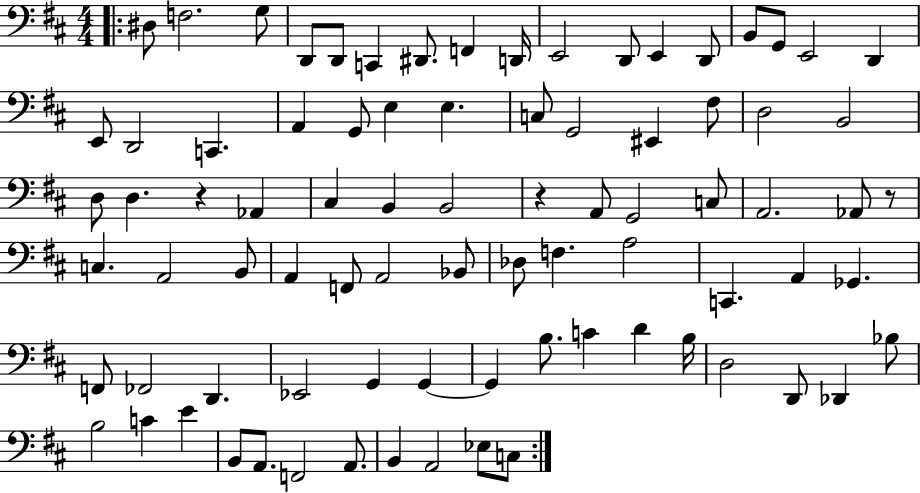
{
  \clef bass
  \numericTimeSignature
  \time 4/4
  \key d \major
  \repeat volta 2 { \bar ".|:" dis8 f2. g8 | d,8 d,8 c,4 dis,8. f,4 d,16 | e,2 d,8 e,4 d,8 | b,8 g,8 e,2 d,4 | \break e,8 d,2 c,4. | a,4 g,8 e4 e4. | c8 g,2 eis,4 fis8 | d2 b,2 | \break d8 d4. r4 aes,4 | cis4 b,4 b,2 | r4 a,8 g,2 c8 | a,2. aes,8 r8 | \break c4. a,2 b,8 | a,4 f,8 a,2 bes,8 | des8 f4. a2 | c,4. a,4 ges,4. | \break f,8 fes,2 d,4. | ees,2 g,4 g,4~ | g,4 b8. c'4 d'4 b16 | d2 d,8 des,4 bes8 | \break b2 c'4 e'4 | b,8 a,8. f,2 a,8. | b,4 a,2 ees8 c8 | }
}